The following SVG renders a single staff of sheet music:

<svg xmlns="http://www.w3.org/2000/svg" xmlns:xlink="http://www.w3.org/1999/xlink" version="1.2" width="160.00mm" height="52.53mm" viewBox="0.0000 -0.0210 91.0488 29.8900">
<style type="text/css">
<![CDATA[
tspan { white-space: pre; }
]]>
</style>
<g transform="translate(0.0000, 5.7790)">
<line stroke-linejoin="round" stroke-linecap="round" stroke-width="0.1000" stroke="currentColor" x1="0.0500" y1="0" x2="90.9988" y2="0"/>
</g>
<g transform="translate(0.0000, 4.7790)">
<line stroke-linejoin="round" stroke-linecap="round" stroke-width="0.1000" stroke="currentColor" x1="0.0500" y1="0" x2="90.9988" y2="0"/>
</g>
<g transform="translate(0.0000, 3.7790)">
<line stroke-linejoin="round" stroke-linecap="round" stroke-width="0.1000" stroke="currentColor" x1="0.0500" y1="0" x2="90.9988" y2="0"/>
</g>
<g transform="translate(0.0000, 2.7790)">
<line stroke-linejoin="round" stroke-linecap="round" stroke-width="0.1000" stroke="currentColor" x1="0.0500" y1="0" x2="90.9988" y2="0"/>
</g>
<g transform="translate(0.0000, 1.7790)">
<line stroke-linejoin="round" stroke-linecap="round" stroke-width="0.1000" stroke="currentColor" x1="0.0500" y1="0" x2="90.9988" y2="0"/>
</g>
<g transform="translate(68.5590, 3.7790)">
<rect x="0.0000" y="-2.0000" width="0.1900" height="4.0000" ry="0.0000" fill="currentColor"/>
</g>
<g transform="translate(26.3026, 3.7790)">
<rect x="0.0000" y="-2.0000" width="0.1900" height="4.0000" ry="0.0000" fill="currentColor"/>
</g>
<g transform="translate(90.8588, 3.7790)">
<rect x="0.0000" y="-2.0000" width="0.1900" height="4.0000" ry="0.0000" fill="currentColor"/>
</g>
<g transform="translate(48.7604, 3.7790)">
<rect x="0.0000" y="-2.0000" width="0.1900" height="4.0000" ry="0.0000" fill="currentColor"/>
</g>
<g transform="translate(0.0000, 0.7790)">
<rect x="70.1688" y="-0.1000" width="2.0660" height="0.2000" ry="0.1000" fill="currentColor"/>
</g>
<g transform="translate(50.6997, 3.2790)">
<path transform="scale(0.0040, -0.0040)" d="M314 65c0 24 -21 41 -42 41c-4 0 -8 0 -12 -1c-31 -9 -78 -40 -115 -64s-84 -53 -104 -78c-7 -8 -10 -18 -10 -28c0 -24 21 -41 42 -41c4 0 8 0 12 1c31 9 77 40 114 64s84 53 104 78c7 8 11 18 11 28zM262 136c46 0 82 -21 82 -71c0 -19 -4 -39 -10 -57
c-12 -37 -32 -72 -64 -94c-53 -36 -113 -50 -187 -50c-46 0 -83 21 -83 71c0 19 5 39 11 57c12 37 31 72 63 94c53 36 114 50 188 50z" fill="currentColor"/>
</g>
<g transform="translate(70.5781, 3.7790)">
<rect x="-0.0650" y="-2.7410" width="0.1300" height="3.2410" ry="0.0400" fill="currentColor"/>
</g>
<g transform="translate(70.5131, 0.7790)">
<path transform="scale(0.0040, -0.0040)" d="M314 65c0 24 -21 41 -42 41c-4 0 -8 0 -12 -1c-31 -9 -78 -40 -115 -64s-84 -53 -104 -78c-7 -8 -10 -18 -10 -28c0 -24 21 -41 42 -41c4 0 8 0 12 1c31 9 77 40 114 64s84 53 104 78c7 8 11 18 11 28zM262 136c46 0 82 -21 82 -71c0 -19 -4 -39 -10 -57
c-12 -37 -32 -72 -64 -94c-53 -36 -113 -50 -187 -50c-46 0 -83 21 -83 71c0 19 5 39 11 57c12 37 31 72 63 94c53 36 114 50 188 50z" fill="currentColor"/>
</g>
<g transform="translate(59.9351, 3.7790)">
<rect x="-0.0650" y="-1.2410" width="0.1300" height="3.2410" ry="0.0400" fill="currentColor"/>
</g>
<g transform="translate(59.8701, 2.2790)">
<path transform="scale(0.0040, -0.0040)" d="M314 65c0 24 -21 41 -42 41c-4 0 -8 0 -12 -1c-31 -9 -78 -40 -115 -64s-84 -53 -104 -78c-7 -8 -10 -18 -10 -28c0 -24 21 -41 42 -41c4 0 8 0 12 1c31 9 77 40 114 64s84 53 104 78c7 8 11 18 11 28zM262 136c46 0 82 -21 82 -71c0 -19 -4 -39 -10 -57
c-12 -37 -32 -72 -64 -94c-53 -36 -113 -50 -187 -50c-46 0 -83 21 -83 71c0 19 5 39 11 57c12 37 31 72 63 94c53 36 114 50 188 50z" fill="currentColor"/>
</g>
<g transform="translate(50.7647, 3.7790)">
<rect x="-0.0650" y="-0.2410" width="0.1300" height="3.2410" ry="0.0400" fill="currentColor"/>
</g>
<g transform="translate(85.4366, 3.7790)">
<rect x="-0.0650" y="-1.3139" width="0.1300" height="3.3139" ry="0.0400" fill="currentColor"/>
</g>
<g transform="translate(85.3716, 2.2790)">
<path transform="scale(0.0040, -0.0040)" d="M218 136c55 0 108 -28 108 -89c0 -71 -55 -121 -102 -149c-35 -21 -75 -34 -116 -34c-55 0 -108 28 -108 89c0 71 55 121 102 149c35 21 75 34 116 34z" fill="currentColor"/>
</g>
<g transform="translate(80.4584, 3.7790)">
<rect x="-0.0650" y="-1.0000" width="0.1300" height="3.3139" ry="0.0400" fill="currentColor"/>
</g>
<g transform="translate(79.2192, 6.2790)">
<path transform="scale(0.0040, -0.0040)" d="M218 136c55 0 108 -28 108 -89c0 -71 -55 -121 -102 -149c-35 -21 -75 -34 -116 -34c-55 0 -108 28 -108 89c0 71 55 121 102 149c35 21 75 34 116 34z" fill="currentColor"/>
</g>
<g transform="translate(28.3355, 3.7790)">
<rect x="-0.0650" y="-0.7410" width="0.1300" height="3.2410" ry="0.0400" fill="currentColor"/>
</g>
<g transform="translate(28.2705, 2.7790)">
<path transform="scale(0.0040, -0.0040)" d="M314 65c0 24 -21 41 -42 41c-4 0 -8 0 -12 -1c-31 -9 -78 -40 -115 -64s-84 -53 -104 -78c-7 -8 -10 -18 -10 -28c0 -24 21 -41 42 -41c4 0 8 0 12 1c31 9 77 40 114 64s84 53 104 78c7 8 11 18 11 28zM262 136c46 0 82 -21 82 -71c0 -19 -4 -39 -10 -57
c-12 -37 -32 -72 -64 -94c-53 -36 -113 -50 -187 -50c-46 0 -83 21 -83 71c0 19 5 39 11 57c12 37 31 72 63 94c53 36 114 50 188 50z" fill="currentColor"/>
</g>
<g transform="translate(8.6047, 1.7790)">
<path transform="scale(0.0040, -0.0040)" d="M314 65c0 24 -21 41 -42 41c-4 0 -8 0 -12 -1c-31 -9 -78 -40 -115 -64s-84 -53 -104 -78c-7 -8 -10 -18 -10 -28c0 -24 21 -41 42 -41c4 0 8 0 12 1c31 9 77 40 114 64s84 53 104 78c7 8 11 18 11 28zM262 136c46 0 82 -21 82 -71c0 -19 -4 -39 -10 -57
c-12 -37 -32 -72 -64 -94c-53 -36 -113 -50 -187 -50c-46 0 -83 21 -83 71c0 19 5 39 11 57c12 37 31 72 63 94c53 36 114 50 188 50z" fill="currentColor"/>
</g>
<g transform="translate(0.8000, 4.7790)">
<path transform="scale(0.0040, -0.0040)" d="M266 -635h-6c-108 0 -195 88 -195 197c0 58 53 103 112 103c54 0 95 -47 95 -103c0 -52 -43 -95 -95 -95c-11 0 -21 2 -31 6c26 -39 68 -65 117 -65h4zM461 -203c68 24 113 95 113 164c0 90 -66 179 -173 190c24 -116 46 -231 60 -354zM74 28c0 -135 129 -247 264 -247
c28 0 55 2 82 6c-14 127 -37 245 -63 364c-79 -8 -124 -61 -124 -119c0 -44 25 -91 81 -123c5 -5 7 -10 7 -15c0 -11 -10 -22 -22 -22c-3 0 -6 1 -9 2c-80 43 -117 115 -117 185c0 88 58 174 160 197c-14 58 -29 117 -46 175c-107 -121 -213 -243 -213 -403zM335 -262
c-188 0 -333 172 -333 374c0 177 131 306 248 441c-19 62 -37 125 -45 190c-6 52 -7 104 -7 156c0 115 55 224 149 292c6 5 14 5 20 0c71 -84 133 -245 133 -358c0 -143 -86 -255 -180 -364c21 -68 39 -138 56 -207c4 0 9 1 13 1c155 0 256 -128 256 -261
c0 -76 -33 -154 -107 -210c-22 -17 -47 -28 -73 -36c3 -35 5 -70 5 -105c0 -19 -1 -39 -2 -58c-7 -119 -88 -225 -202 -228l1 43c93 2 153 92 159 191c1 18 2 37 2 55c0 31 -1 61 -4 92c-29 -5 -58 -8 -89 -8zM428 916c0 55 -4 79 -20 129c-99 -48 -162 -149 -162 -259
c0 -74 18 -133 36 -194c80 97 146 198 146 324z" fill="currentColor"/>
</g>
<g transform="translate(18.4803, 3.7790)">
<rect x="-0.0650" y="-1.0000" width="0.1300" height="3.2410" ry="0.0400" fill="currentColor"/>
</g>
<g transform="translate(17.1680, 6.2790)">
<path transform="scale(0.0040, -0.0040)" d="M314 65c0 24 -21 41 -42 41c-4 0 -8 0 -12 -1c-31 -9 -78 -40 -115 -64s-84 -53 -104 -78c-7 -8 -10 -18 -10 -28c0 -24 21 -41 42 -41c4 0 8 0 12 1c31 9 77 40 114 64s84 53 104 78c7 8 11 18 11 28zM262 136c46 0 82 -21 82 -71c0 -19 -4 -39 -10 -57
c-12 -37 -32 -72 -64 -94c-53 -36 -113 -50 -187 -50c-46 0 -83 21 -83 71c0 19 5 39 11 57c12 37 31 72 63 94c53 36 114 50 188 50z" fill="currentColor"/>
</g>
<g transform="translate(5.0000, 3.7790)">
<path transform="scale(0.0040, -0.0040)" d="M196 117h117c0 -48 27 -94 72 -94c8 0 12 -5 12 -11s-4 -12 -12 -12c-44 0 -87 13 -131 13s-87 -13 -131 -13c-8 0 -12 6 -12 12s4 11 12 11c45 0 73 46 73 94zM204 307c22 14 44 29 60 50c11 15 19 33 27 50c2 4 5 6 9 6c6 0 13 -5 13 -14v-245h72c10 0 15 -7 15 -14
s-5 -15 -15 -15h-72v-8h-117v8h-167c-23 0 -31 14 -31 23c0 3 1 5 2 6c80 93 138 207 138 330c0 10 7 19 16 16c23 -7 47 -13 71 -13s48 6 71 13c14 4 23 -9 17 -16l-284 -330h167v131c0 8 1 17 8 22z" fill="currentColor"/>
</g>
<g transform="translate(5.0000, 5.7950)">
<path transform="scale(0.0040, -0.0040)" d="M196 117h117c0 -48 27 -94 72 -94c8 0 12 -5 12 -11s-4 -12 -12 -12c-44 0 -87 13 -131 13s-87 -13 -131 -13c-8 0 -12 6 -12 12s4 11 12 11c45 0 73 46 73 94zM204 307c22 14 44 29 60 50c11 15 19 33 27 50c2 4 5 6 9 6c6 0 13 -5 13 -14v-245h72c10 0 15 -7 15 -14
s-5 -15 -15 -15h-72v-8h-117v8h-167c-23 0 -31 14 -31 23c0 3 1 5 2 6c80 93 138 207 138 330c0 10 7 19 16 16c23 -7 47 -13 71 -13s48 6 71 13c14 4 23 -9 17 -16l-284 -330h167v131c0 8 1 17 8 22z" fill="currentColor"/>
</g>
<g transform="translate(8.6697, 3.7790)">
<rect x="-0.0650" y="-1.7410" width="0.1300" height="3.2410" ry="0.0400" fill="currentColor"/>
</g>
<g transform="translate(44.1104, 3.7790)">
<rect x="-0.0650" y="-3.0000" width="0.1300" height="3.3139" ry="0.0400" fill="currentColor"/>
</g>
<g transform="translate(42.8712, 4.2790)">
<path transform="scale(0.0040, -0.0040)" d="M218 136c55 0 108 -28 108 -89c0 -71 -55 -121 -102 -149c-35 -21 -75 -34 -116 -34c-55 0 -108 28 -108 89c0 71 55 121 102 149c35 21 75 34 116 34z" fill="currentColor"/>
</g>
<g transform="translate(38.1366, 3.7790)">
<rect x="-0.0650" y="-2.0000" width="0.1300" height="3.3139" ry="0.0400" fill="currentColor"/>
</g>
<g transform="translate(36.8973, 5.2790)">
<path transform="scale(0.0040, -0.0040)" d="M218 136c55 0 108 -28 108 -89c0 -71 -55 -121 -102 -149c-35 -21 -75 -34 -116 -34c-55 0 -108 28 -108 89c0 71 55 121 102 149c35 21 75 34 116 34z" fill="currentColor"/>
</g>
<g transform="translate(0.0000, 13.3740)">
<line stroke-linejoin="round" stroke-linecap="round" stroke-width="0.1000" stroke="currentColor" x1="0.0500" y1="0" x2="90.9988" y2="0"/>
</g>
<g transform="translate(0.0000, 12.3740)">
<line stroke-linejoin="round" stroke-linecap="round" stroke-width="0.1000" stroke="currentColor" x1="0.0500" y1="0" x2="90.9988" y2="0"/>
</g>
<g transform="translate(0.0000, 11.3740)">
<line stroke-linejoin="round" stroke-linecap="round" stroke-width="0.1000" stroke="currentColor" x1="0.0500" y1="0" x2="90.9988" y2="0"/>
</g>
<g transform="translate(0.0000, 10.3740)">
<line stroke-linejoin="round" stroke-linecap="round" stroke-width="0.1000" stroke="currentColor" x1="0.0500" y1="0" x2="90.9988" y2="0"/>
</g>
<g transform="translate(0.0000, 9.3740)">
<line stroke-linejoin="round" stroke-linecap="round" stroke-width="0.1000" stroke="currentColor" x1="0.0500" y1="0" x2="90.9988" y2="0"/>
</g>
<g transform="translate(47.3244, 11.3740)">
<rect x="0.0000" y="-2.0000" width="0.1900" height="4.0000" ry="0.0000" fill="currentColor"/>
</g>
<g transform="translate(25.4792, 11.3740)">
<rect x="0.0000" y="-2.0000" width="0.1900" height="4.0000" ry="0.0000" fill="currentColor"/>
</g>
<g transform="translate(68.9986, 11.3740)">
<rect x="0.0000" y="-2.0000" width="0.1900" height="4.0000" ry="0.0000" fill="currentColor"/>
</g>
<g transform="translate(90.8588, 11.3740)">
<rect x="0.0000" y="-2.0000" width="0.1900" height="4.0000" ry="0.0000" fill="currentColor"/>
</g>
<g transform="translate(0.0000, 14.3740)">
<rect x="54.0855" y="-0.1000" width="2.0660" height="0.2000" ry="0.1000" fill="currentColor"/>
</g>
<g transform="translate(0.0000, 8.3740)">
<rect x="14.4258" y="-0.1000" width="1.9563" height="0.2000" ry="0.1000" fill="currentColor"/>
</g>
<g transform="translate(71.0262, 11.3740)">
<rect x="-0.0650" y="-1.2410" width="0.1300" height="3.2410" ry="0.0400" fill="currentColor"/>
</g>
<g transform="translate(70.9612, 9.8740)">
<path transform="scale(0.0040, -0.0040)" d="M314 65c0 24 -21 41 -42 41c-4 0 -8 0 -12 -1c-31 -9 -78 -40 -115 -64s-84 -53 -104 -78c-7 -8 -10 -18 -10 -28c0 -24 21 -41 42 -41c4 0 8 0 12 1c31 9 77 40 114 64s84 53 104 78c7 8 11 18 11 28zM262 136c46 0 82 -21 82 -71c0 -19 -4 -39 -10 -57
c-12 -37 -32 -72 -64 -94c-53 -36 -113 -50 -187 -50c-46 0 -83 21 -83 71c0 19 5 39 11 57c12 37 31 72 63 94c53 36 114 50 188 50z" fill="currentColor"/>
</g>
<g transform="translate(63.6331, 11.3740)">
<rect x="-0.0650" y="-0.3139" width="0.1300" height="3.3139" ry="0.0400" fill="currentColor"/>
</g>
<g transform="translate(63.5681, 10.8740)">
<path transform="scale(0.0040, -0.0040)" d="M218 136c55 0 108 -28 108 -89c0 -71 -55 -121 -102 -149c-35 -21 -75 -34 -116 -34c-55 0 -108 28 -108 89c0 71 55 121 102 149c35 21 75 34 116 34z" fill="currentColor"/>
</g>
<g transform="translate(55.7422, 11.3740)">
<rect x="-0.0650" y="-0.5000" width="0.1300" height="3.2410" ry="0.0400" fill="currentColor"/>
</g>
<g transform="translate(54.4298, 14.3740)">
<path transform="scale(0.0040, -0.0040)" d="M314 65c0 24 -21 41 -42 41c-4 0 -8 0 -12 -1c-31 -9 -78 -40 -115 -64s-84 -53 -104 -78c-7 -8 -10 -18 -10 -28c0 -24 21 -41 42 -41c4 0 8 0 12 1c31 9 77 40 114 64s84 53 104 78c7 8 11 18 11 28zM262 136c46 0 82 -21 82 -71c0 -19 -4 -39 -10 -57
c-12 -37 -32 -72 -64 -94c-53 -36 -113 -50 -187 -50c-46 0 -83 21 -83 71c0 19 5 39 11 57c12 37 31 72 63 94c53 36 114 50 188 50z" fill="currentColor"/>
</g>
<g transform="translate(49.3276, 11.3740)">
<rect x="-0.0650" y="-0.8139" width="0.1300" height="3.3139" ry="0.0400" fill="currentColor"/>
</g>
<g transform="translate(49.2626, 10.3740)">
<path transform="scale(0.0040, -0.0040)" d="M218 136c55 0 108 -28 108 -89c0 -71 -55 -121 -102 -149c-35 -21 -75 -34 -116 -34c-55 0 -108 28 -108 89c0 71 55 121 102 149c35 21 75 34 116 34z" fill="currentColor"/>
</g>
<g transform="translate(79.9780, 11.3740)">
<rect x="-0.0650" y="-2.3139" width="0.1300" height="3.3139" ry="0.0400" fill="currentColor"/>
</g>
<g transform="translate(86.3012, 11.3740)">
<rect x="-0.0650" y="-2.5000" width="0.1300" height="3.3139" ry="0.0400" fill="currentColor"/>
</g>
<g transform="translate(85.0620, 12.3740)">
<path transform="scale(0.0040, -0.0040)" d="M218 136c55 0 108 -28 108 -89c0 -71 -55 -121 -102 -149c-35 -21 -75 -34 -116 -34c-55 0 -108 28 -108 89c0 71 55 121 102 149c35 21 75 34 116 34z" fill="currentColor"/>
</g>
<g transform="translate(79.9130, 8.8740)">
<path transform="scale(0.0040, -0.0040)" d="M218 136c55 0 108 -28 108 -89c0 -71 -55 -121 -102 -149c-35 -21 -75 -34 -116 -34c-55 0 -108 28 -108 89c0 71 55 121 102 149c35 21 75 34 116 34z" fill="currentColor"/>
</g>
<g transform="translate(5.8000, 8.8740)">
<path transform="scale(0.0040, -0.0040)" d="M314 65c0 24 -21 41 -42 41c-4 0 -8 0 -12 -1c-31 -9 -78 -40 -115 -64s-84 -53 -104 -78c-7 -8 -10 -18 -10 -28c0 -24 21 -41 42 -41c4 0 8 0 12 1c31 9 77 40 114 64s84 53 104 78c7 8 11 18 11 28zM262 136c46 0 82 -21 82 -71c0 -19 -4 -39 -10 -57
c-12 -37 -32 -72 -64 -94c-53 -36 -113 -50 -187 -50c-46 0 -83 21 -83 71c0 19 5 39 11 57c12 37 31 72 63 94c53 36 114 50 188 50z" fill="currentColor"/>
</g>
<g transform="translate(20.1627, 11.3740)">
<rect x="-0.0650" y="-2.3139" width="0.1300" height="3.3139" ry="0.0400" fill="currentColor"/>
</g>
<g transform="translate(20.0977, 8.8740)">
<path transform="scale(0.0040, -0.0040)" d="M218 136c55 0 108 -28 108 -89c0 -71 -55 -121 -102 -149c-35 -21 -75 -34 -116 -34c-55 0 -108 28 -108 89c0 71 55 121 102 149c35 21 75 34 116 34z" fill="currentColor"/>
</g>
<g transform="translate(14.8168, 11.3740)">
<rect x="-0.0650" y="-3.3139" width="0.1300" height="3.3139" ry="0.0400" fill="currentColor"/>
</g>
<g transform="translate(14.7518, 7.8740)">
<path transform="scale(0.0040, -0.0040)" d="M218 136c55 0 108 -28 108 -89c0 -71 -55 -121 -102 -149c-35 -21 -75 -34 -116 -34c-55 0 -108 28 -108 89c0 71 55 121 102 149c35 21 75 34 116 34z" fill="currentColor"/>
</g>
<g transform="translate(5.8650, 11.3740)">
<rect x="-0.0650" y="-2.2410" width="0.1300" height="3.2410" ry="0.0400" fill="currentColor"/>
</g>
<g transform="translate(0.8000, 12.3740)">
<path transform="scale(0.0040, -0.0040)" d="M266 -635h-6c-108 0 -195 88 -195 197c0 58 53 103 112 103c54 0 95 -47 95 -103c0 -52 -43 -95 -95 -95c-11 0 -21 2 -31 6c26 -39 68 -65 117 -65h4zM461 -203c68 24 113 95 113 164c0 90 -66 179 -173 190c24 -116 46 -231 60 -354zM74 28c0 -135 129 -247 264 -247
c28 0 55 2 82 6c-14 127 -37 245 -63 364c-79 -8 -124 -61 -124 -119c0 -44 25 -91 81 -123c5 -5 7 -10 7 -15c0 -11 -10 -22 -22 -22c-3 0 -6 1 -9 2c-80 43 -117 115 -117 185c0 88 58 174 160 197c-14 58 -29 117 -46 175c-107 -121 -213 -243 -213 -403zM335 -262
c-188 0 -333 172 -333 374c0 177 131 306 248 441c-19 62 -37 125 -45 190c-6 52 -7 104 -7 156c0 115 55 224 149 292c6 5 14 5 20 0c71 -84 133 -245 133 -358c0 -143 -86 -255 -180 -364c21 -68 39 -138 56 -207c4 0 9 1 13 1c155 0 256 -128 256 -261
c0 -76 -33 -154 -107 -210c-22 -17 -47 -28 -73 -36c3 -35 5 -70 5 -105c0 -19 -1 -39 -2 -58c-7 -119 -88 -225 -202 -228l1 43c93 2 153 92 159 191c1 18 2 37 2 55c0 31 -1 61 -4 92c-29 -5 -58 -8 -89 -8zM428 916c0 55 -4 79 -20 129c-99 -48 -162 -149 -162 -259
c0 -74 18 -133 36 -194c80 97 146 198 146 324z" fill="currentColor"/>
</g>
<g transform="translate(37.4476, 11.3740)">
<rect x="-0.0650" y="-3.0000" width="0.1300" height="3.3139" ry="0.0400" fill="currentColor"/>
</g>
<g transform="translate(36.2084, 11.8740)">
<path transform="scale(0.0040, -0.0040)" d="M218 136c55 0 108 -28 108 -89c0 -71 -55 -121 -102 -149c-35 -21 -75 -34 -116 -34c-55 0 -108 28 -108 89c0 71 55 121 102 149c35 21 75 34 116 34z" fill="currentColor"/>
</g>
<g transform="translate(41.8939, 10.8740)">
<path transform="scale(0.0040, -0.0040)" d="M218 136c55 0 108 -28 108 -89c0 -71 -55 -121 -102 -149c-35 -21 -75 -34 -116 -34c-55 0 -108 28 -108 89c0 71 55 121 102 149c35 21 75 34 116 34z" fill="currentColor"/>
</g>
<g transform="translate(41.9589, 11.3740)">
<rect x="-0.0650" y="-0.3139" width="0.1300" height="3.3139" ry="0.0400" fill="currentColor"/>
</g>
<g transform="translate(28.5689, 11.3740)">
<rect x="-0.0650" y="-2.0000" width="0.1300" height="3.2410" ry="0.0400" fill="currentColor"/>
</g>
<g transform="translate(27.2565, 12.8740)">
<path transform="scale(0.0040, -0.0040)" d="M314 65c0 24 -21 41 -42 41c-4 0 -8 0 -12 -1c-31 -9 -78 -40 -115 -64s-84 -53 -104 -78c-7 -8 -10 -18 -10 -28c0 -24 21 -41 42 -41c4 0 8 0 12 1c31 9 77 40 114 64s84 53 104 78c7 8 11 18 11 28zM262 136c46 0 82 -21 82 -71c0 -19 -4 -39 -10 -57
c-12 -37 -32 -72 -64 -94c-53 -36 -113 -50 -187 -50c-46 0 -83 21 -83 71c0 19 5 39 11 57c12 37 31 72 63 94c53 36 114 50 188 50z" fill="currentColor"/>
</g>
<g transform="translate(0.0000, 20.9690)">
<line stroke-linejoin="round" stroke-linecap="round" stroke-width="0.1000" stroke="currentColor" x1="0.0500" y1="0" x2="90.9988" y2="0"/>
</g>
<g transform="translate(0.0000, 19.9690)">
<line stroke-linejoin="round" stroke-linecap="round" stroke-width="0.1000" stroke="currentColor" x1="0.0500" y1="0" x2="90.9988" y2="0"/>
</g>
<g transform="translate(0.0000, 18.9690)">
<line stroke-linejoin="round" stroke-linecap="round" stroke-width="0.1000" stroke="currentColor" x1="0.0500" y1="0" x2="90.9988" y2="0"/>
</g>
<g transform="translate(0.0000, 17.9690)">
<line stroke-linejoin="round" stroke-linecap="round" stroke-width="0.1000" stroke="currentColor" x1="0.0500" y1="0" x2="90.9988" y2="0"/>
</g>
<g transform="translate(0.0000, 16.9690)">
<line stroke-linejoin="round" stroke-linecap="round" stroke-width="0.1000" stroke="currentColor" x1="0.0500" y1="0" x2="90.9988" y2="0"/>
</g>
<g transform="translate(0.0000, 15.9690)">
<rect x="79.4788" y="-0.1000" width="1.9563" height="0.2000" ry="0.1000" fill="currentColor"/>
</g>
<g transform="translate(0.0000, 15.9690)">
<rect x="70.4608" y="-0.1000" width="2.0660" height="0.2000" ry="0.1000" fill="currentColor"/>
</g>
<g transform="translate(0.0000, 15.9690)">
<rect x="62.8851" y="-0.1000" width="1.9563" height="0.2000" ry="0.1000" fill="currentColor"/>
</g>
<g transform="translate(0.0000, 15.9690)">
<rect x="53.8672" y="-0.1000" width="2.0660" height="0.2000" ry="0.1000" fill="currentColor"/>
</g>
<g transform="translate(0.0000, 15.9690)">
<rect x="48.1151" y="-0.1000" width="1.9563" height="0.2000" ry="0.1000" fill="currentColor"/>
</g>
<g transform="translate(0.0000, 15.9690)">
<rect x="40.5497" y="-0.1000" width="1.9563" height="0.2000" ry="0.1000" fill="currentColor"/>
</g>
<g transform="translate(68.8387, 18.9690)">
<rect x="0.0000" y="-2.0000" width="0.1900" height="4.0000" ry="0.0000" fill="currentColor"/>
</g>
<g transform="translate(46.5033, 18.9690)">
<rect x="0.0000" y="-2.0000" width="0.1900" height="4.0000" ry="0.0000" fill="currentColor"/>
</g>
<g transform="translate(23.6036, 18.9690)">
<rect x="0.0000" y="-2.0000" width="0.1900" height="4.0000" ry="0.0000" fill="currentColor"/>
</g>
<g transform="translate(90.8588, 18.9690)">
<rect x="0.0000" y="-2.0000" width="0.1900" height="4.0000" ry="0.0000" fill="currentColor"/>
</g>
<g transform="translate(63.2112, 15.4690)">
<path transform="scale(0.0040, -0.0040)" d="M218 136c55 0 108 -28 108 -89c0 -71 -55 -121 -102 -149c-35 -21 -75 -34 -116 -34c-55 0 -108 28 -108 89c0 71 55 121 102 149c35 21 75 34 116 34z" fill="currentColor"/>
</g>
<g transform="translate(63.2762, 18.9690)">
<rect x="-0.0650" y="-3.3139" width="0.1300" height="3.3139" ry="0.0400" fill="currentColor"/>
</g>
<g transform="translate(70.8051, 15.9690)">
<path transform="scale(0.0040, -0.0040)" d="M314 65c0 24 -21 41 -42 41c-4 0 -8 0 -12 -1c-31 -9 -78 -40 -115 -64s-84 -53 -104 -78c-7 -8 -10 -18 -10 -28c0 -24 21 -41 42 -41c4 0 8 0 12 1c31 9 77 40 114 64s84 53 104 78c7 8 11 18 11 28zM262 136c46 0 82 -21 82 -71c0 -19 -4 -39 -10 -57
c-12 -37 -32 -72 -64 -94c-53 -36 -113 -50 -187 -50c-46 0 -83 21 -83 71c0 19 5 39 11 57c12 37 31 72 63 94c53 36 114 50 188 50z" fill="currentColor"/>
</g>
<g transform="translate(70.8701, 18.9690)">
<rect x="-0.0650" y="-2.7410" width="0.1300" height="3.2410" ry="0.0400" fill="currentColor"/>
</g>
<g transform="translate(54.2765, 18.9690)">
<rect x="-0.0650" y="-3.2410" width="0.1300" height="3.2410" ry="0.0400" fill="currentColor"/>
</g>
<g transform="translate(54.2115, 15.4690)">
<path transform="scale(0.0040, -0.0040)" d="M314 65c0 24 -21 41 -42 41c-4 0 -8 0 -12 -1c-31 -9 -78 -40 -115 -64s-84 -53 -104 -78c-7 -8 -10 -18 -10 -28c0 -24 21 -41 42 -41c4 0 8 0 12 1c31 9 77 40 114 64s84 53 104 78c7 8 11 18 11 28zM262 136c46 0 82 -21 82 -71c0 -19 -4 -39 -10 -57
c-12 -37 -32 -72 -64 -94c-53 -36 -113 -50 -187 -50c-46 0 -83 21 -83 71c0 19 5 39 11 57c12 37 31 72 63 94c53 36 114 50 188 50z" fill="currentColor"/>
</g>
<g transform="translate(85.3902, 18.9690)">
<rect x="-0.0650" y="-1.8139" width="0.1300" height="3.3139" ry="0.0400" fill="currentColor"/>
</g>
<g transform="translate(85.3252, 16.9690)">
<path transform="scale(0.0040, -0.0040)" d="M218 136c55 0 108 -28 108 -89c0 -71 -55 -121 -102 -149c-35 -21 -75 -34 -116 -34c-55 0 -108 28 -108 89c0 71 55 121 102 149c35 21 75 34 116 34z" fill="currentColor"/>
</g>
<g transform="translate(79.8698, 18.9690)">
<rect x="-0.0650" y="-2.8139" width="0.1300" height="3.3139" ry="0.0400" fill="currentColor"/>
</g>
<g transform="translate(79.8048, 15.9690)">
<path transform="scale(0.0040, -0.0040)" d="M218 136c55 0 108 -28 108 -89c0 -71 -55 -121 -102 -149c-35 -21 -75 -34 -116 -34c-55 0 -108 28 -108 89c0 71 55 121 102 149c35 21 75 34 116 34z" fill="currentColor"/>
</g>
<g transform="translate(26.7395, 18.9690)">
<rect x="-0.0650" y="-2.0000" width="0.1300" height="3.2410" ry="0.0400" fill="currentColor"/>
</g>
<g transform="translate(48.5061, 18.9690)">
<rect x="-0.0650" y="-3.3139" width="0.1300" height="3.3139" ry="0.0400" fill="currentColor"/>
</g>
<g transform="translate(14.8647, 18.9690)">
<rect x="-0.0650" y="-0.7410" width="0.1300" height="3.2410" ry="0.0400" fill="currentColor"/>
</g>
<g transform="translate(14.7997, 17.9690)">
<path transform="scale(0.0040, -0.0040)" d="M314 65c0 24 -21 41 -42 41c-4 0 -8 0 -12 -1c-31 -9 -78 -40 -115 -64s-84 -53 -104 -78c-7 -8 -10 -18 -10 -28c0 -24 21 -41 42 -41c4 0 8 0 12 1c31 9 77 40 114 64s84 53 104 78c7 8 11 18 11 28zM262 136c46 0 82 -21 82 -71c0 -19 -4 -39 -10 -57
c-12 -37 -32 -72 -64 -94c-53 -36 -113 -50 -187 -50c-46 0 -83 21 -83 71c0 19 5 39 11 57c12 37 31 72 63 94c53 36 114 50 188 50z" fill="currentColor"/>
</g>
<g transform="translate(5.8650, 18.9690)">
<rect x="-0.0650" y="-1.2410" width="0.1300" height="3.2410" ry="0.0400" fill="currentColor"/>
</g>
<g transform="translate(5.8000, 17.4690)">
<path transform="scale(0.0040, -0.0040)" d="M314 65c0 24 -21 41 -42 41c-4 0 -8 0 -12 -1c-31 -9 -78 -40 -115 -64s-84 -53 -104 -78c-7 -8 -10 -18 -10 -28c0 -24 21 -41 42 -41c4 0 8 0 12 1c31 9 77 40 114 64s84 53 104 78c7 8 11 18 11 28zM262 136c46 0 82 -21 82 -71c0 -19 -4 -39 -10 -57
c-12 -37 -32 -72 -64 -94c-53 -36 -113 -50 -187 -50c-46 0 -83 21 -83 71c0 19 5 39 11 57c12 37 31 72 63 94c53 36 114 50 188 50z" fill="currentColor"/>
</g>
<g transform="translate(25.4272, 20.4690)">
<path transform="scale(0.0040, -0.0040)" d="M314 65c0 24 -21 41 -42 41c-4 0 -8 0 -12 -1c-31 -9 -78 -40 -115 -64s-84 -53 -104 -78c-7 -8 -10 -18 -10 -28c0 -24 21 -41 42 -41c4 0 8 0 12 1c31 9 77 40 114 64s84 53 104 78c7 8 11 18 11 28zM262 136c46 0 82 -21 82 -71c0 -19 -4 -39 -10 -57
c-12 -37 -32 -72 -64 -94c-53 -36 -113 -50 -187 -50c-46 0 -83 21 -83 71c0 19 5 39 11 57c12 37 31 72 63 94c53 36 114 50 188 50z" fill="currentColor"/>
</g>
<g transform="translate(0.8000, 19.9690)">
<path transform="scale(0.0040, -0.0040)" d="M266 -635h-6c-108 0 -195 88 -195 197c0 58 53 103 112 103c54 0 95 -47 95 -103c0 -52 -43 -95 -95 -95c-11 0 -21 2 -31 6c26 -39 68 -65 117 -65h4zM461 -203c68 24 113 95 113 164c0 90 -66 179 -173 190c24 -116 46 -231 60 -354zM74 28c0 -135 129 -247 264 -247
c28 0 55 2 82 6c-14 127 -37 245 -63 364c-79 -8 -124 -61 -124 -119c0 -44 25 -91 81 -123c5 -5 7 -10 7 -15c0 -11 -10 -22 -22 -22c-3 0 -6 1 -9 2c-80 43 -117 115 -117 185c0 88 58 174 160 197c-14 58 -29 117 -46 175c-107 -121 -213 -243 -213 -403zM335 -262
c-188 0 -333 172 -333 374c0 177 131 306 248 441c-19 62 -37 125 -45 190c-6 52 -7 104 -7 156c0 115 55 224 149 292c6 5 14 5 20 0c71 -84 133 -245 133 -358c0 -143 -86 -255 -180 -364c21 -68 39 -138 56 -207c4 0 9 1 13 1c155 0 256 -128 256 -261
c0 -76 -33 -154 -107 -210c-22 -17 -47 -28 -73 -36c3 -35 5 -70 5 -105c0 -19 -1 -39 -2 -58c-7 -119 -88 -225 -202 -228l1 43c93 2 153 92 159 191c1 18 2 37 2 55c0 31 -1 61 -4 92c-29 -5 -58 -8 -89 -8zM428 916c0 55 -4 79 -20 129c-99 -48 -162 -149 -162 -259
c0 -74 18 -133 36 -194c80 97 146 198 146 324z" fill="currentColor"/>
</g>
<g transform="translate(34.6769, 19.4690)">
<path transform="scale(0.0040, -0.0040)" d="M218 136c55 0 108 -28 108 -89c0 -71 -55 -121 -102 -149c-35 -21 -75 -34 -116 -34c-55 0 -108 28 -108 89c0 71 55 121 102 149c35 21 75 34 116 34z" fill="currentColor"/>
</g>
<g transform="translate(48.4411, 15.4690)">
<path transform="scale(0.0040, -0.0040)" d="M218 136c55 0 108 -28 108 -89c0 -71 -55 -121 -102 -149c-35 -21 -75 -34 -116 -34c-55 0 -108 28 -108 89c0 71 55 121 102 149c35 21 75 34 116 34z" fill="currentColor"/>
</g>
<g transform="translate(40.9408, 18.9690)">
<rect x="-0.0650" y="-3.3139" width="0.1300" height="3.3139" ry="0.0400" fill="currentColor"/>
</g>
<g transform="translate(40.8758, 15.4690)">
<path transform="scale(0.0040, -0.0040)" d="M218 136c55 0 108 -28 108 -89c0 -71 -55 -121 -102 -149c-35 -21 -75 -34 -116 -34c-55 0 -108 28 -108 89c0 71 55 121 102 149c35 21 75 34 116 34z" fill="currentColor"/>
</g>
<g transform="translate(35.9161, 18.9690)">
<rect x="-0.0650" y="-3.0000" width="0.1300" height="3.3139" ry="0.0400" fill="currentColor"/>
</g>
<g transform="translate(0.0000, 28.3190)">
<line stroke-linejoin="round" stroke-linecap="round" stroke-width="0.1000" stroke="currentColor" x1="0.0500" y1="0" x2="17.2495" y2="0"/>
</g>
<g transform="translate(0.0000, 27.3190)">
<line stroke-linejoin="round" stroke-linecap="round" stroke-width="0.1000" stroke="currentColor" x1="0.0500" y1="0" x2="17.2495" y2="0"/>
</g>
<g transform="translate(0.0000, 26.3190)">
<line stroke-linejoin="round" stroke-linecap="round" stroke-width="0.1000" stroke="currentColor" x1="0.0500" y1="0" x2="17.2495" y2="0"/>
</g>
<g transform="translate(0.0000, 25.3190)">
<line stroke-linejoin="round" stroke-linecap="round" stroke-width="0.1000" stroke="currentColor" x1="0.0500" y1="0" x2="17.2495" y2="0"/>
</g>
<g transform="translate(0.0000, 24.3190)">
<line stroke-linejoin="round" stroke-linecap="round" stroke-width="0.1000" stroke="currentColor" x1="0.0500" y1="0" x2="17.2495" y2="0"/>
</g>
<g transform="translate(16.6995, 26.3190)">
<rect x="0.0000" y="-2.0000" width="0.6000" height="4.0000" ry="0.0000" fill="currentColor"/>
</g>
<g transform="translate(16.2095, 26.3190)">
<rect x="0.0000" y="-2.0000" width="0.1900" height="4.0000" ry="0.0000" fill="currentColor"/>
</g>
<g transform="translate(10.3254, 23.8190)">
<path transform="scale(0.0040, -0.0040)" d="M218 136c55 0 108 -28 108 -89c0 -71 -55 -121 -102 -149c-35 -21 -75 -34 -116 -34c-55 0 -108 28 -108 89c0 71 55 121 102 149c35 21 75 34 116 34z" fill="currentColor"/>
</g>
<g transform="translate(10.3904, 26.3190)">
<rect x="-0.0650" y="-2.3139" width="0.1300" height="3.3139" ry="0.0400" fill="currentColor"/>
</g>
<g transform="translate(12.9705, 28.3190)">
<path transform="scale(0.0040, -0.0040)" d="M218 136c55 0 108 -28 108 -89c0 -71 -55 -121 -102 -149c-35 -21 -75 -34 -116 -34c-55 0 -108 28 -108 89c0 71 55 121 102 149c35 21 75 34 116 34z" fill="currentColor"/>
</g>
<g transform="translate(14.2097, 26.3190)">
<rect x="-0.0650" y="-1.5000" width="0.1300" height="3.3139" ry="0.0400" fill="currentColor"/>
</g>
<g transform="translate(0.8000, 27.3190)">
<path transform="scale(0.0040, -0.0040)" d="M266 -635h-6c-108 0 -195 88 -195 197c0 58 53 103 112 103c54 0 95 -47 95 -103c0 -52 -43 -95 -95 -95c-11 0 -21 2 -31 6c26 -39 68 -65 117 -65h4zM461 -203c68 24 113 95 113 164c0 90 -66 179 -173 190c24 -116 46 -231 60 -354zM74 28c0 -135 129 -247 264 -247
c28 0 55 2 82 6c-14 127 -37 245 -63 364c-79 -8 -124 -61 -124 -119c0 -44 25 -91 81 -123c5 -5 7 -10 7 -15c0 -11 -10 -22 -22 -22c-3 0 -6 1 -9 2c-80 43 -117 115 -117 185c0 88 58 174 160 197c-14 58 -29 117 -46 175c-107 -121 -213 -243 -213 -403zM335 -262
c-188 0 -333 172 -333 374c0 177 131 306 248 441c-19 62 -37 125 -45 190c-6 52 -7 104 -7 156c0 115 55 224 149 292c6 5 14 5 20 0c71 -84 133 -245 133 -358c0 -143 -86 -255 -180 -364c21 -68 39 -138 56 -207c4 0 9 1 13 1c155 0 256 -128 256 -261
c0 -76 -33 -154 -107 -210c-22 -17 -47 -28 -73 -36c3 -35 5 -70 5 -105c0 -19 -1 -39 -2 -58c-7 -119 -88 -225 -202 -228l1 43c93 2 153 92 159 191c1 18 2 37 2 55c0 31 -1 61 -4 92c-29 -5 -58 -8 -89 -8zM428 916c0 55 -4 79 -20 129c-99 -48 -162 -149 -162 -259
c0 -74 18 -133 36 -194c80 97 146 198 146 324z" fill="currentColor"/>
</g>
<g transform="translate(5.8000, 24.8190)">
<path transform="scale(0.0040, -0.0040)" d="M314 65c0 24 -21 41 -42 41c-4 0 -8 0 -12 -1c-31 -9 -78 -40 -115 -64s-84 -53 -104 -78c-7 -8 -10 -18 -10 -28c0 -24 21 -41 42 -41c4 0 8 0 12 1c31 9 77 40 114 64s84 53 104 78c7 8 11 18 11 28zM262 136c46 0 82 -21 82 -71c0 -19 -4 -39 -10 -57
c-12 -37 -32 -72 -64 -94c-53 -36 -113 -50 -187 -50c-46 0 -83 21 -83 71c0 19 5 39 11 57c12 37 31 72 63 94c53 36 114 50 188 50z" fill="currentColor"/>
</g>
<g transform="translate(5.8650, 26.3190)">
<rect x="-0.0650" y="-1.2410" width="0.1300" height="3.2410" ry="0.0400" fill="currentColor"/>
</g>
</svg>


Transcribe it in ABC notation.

X:1
T:
M:4/4
L:1/8
K:C
f4 D4 | d4 F2 A2 | c4 e4 | a4 D2 e2 |
g4 b2 g2 | F4 A2 c2 | d2 C4 c2 | e4 g2 G2 |
e4 d4 | F4 A2 b2 | b2 b4 b2 | a4 a2 f2 |
e4 g2 E2 |]